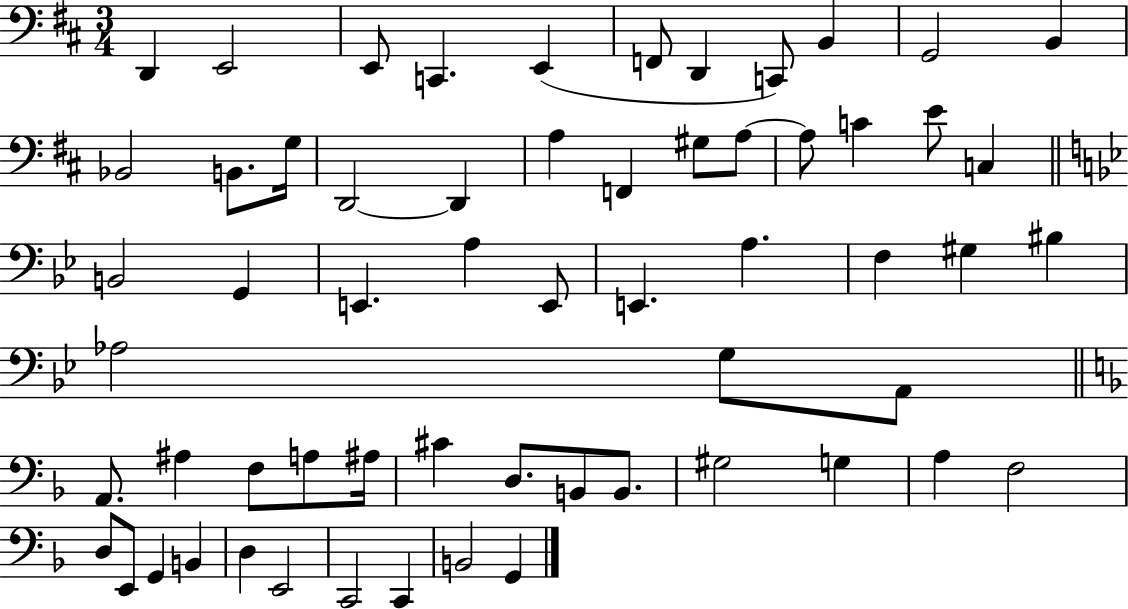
X:1
T:
M:3/4
L:1/8
K:D clef=bass
D,,2 E,,4 | E,, =C,,3 (E,,2 | =F,, D,,2 =C,,) B,,2 | G,,4 B,,2 |
_B,,4 =B,,3/2 G,/2 | D,,4- D,,2 | A,2 =F,,2 ^G, A,- | A, =C2 E =C,2 ||
K:Bb clef=bass
=B,,4 G,,2 | =E,,3 A,2 =E,, | =E,,3 A,3 | F,2 ^G,2 ^B,2 |
_A,4 G, =A,, ||
K:Dm clef=bass
A,,3/2 ^A,2 F, =A, ^A,/2 | ^C2 D,3/2 =B,, =B,,3/2 | ^G,4 =G,2 | A,2 F,4 |
D, E,, G,,2 =B,,2 | D,2 E,,4 | C,,4 C,,2 | =B,,4 G,,2 |]